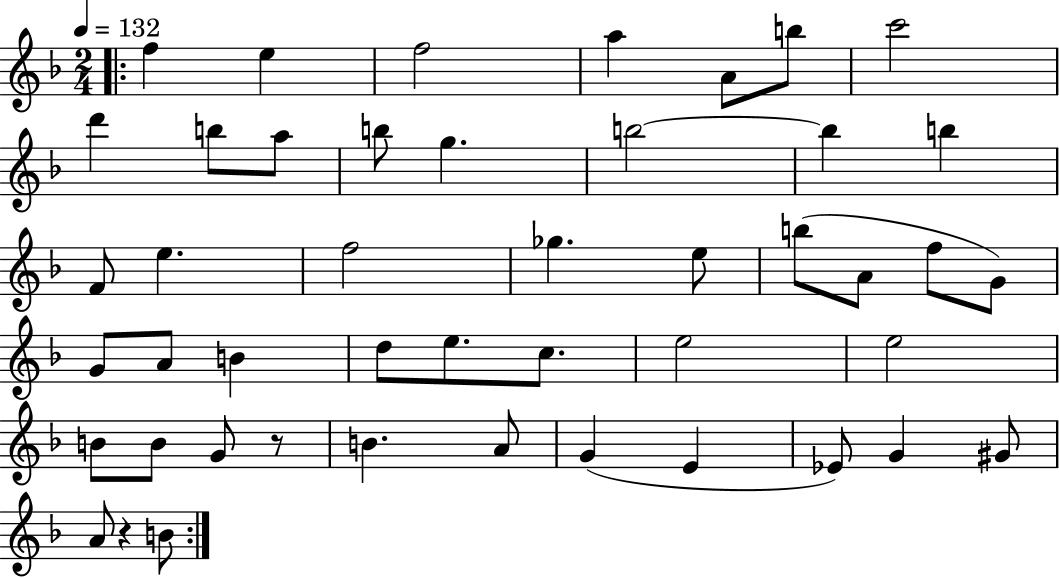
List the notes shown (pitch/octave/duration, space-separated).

F5/q E5/q F5/h A5/q A4/e B5/e C6/h D6/q B5/e A5/e B5/e G5/q. B5/h B5/q B5/q F4/e E5/q. F5/h Gb5/q. E5/e B5/e A4/e F5/e G4/e G4/e A4/e B4/q D5/e E5/e. C5/e. E5/h E5/h B4/e B4/e G4/e R/e B4/q. A4/e G4/q E4/q Eb4/e G4/q G#4/e A4/e R/q B4/e